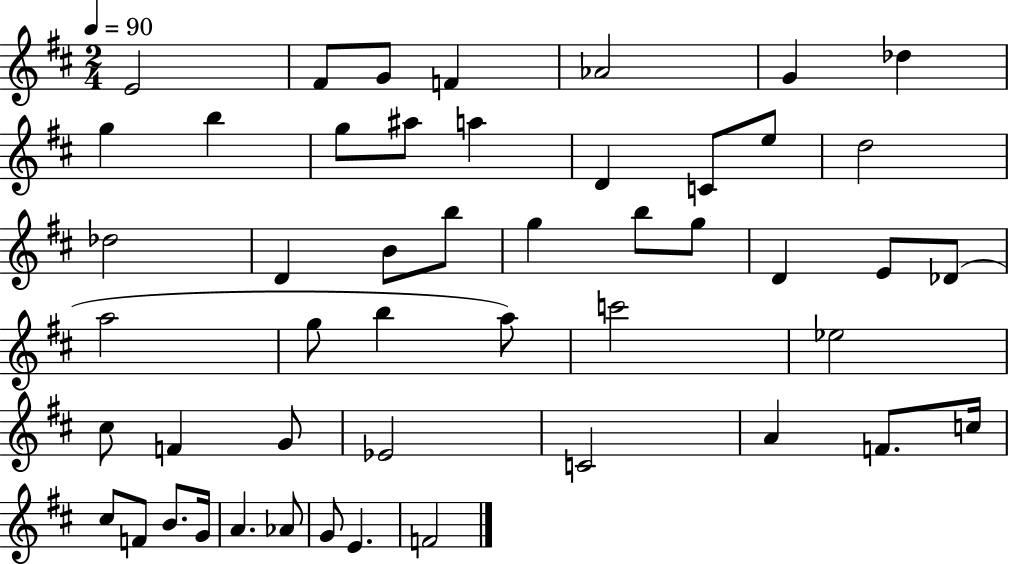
X:1
T:
M:2/4
L:1/8
Q:1/4=90
K:D
E4 | F G =F2 | _A4 | G2 _d2 |
g2 b2 | g ^a =a2 | D2 =C e | d4 |
_d4 | D2 B b | g2 b g | D2 E (_D |
a4 | g b2 a) | =c'4 | _e4 |
c =F2 G | _E4 | =C4 | A2 =F3/2 =c/2 |
c =F B3/2 G/2 | A3 _A | G E3 | =F4 |]